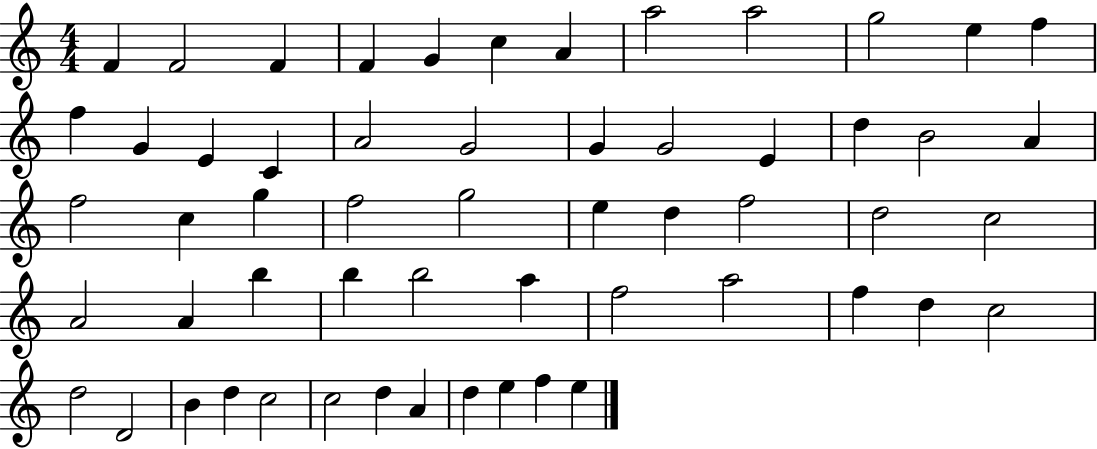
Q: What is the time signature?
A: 4/4